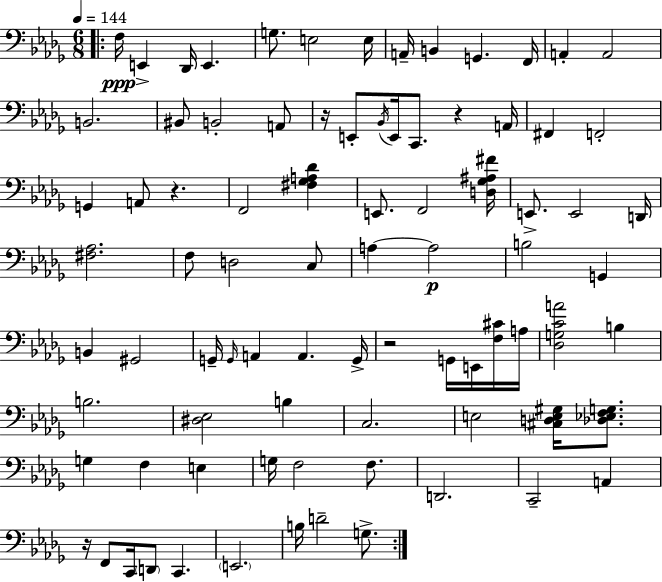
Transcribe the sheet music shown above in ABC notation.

X:1
T:
M:6/8
L:1/8
Q:1/4=144
K:Bbm clef=bass
|: !ppp!F,/2 !accent!=E,,2 D,,/2 =E,,3 | =G,3/2 =E,4 =E,/2 | !tenuto!=A,,/2 =B,,2 =G,,3 F,,/2 | .=A,,2 =A,,4 |
=B,,6 | ^B,, .=B,,4 =A,, | z/2 .=E,, {/B,,/2} =E,,/2 C,,3/2 z2 =A,,/2 | ^F,,2 .=F,,4 |
=G,,2 =A,, z3 | F,,4 [^F,G,=A,D]2 | =E,,3/2 F,,4 [=D,G,^A,^F]/2 | !accent!=E,,3/2 =E,,4 =D,,/2 |
[^F,A,]6 | F, =D,4 C, | =A,2- !p!=A,4 | =B,4 =G,,2 |
=B,,2 ^G,,4 | !tenuto!=G,,/2 {=G,,/2} =A,,2 =A,,3 !accent!=G,,/2 | z4 =G,,/2 =E,,/2 [F,^C]/2 =A,/2 | [D,=G,C=A]4 =B,2 |
=B,6 | [^D,E,]4 =B,2 | C,6 | =E,4 [^C,=D,=E,^G,]/2 [_D,_E,F,=G,]3/2 |
=G,2 F,2 =E,2 | =G,/2 F,4 F,3/2 | =D,,6 | !tenuto!C,,4 =A,,2 |
z/2 F,, C,,/2 =D,, C,,3 | =E,,6 | =B,/2 !tenuto!=D4 !accent!=G,3/2 :|